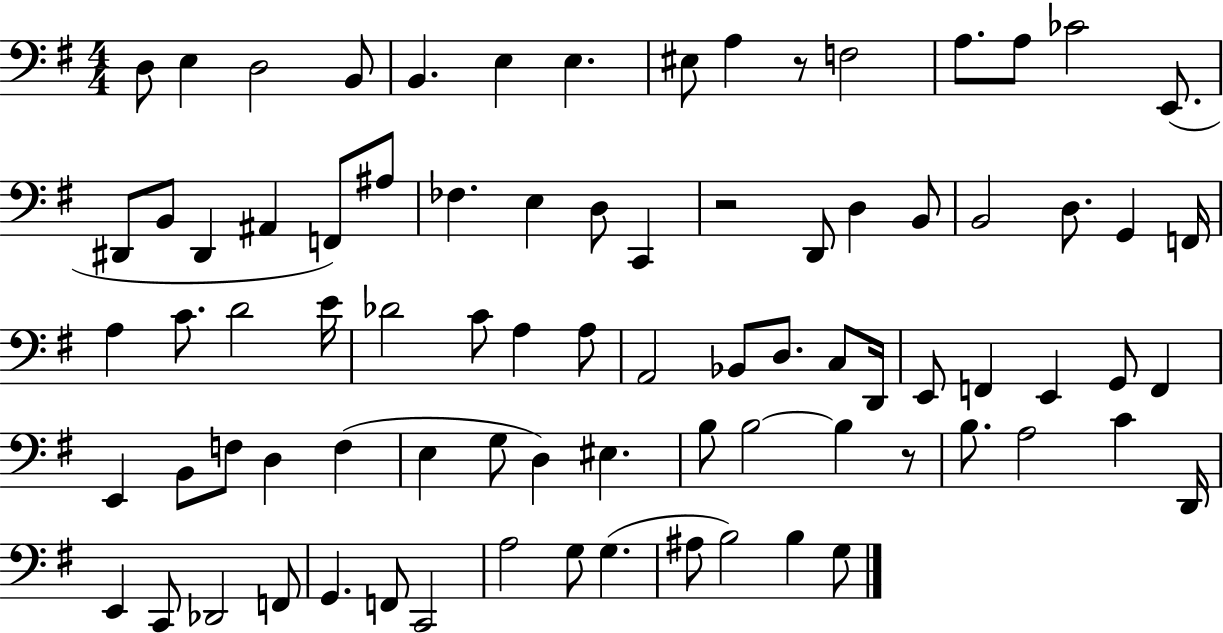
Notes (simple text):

D3/e E3/q D3/h B2/e B2/q. E3/q E3/q. E#3/e A3/q R/e F3/h A3/e. A3/e Cb4/h E2/e. D#2/e B2/e D#2/q A#2/q F2/e A#3/e Fb3/q. E3/q D3/e C2/q R/h D2/e D3/q B2/e B2/h D3/e. G2/q F2/s A3/q C4/e. D4/h E4/s Db4/h C4/e A3/q A3/e A2/h Bb2/e D3/e. C3/e D2/s E2/e F2/q E2/q G2/e F2/q E2/q B2/e F3/e D3/q F3/q E3/q G3/e D3/q E#3/q. B3/e B3/h B3/q R/e B3/e. A3/h C4/q D2/s E2/q C2/e Db2/h F2/e G2/q. F2/e C2/h A3/h G3/e G3/q. A#3/e B3/h B3/q G3/e